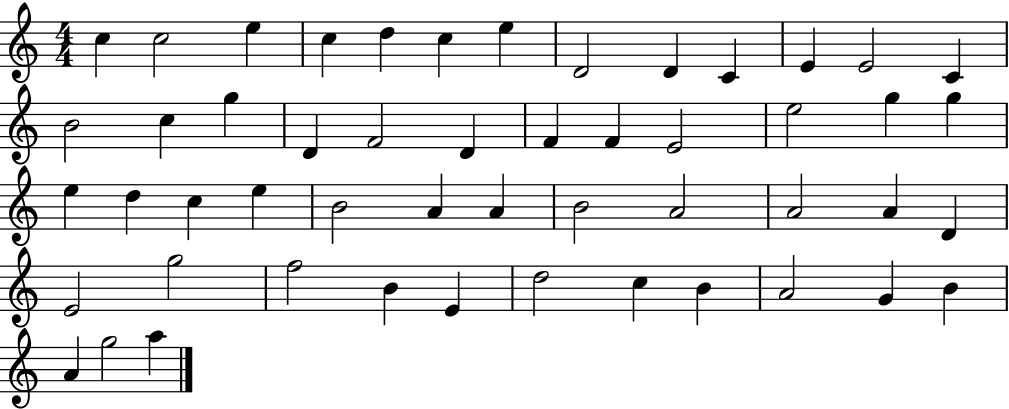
{
  \clef treble
  \numericTimeSignature
  \time 4/4
  \key c \major
  c''4 c''2 e''4 | c''4 d''4 c''4 e''4 | d'2 d'4 c'4 | e'4 e'2 c'4 | \break b'2 c''4 g''4 | d'4 f'2 d'4 | f'4 f'4 e'2 | e''2 g''4 g''4 | \break e''4 d''4 c''4 e''4 | b'2 a'4 a'4 | b'2 a'2 | a'2 a'4 d'4 | \break e'2 g''2 | f''2 b'4 e'4 | d''2 c''4 b'4 | a'2 g'4 b'4 | \break a'4 g''2 a''4 | \bar "|."
}